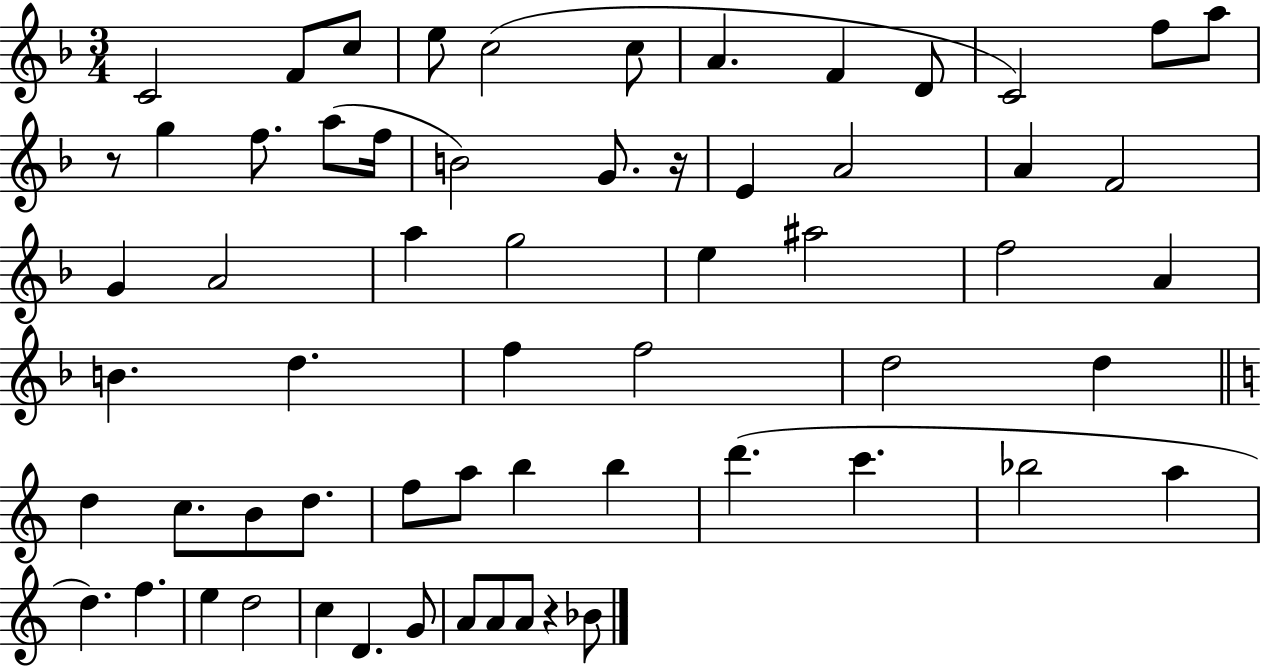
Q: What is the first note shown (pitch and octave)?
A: C4